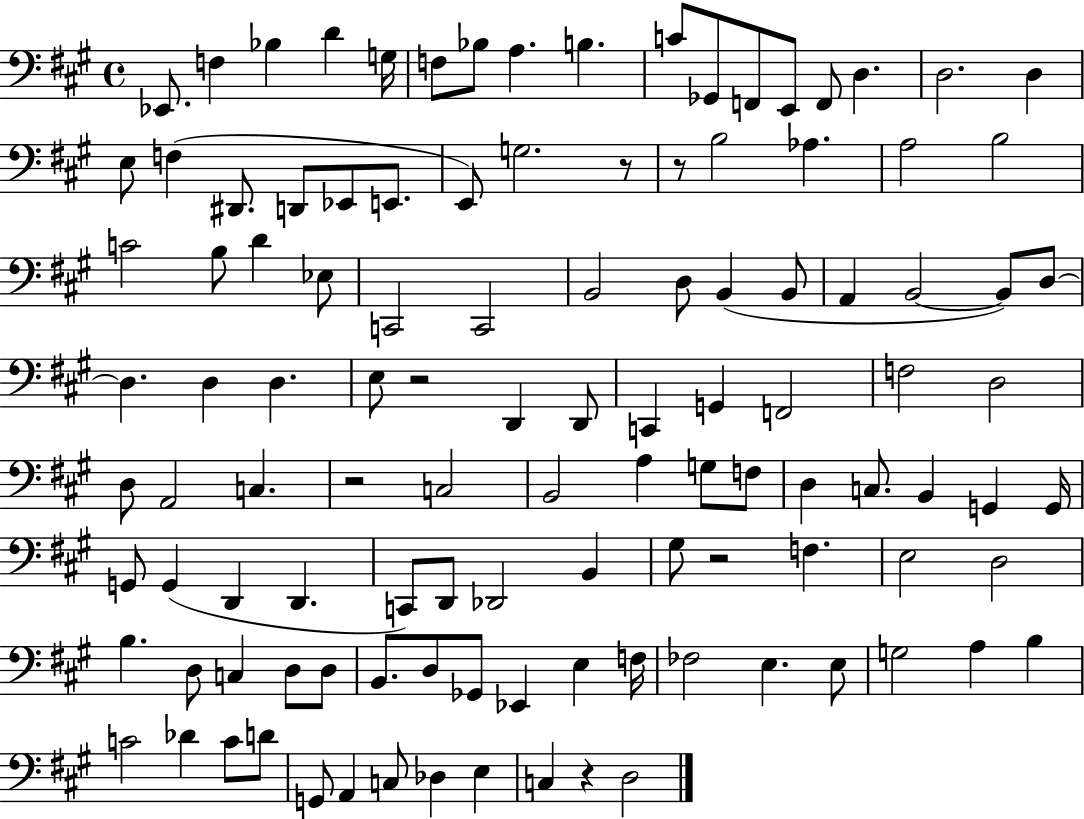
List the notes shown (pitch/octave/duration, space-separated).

Eb2/e. F3/q Bb3/q D4/q G3/s F3/e Bb3/e A3/q. B3/q. C4/e Gb2/e F2/e E2/e F2/e D3/q. D3/h. D3/q E3/e F3/q D#2/e. D2/e Eb2/e E2/e. E2/e G3/h. R/e R/e B3/h Ab3/q. A3/h B3/h C4/h B3/e D4/q Eb3/e C2/h C2/h B2/h D3/e B2/q B2/e A2/q B2/h B2/e D3/e D3/q. D3/q D3/q. E3/e R/h D2/q D2/e C2/q G2/q F2/h F3/h D3/h D3/e A2/h C3/q. R/h C3/h B2/h A3/q G3/e F3/e D3/q C3/e. B2/q G2/q G2/s G2/e G2/q D2/q D2/q. C2/e D2/e Db2/h B2/q G#3/e R/h F3/q. E3/h D3/h B3/q. D3/e C3/q D3/e D3/e B2/e. D3/e Gb2/e Eb2/q E3/q F3/s Fb3/h E3/q. E3/e G3/h A3/q B3/q C4/h Db4/q C4/e D4/e G2/e A2/q C3/e Db3/q E3/q C3/q R/q D3/h